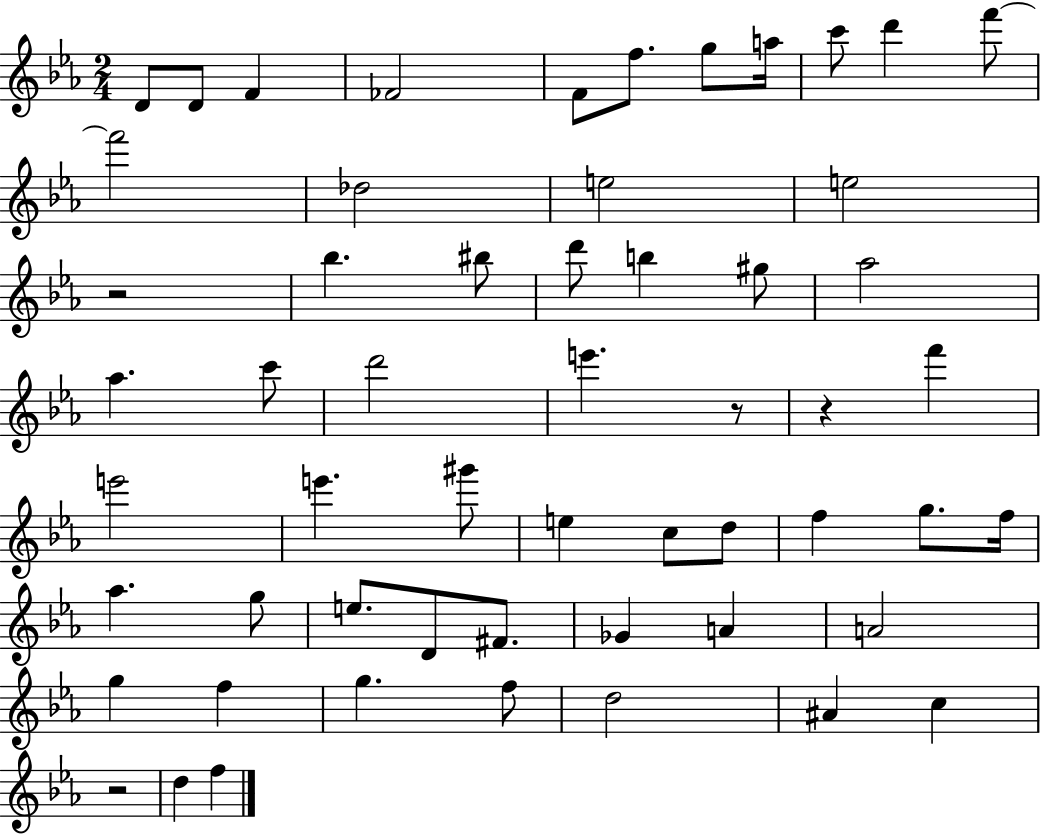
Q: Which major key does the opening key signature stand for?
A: Eb major